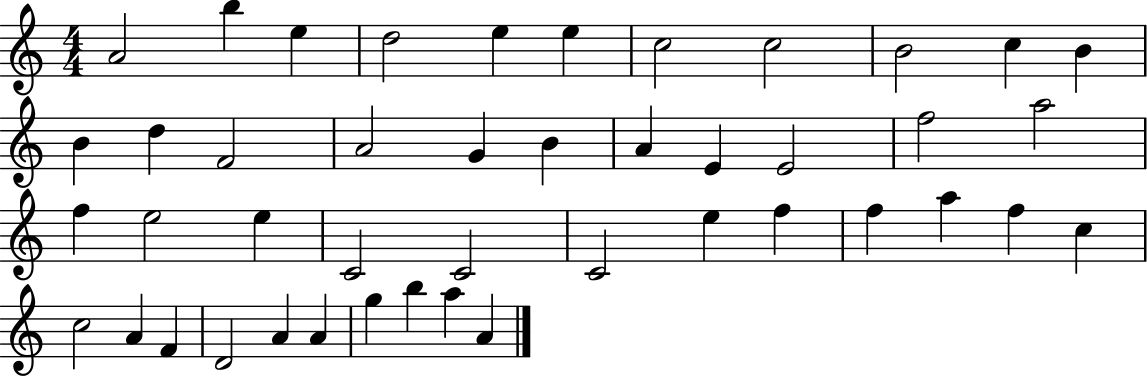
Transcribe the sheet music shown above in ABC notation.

X:1
T:
M:4/4
L:1/8
K:C
A4 b2 e2 | d4 e2 e2 | c4 c4 | B4 c2 B2 |
B2 d2 F4 | A4 G2 B2 | A2 E2 E4 | f4 a4 |
f2 e4 e2 | C4 C4 | C4 e2 f2 | f2 a2 f2 c2 |
c4 A2 F2 | D4 A2 A2 | g2 b2 a2 A2 |]